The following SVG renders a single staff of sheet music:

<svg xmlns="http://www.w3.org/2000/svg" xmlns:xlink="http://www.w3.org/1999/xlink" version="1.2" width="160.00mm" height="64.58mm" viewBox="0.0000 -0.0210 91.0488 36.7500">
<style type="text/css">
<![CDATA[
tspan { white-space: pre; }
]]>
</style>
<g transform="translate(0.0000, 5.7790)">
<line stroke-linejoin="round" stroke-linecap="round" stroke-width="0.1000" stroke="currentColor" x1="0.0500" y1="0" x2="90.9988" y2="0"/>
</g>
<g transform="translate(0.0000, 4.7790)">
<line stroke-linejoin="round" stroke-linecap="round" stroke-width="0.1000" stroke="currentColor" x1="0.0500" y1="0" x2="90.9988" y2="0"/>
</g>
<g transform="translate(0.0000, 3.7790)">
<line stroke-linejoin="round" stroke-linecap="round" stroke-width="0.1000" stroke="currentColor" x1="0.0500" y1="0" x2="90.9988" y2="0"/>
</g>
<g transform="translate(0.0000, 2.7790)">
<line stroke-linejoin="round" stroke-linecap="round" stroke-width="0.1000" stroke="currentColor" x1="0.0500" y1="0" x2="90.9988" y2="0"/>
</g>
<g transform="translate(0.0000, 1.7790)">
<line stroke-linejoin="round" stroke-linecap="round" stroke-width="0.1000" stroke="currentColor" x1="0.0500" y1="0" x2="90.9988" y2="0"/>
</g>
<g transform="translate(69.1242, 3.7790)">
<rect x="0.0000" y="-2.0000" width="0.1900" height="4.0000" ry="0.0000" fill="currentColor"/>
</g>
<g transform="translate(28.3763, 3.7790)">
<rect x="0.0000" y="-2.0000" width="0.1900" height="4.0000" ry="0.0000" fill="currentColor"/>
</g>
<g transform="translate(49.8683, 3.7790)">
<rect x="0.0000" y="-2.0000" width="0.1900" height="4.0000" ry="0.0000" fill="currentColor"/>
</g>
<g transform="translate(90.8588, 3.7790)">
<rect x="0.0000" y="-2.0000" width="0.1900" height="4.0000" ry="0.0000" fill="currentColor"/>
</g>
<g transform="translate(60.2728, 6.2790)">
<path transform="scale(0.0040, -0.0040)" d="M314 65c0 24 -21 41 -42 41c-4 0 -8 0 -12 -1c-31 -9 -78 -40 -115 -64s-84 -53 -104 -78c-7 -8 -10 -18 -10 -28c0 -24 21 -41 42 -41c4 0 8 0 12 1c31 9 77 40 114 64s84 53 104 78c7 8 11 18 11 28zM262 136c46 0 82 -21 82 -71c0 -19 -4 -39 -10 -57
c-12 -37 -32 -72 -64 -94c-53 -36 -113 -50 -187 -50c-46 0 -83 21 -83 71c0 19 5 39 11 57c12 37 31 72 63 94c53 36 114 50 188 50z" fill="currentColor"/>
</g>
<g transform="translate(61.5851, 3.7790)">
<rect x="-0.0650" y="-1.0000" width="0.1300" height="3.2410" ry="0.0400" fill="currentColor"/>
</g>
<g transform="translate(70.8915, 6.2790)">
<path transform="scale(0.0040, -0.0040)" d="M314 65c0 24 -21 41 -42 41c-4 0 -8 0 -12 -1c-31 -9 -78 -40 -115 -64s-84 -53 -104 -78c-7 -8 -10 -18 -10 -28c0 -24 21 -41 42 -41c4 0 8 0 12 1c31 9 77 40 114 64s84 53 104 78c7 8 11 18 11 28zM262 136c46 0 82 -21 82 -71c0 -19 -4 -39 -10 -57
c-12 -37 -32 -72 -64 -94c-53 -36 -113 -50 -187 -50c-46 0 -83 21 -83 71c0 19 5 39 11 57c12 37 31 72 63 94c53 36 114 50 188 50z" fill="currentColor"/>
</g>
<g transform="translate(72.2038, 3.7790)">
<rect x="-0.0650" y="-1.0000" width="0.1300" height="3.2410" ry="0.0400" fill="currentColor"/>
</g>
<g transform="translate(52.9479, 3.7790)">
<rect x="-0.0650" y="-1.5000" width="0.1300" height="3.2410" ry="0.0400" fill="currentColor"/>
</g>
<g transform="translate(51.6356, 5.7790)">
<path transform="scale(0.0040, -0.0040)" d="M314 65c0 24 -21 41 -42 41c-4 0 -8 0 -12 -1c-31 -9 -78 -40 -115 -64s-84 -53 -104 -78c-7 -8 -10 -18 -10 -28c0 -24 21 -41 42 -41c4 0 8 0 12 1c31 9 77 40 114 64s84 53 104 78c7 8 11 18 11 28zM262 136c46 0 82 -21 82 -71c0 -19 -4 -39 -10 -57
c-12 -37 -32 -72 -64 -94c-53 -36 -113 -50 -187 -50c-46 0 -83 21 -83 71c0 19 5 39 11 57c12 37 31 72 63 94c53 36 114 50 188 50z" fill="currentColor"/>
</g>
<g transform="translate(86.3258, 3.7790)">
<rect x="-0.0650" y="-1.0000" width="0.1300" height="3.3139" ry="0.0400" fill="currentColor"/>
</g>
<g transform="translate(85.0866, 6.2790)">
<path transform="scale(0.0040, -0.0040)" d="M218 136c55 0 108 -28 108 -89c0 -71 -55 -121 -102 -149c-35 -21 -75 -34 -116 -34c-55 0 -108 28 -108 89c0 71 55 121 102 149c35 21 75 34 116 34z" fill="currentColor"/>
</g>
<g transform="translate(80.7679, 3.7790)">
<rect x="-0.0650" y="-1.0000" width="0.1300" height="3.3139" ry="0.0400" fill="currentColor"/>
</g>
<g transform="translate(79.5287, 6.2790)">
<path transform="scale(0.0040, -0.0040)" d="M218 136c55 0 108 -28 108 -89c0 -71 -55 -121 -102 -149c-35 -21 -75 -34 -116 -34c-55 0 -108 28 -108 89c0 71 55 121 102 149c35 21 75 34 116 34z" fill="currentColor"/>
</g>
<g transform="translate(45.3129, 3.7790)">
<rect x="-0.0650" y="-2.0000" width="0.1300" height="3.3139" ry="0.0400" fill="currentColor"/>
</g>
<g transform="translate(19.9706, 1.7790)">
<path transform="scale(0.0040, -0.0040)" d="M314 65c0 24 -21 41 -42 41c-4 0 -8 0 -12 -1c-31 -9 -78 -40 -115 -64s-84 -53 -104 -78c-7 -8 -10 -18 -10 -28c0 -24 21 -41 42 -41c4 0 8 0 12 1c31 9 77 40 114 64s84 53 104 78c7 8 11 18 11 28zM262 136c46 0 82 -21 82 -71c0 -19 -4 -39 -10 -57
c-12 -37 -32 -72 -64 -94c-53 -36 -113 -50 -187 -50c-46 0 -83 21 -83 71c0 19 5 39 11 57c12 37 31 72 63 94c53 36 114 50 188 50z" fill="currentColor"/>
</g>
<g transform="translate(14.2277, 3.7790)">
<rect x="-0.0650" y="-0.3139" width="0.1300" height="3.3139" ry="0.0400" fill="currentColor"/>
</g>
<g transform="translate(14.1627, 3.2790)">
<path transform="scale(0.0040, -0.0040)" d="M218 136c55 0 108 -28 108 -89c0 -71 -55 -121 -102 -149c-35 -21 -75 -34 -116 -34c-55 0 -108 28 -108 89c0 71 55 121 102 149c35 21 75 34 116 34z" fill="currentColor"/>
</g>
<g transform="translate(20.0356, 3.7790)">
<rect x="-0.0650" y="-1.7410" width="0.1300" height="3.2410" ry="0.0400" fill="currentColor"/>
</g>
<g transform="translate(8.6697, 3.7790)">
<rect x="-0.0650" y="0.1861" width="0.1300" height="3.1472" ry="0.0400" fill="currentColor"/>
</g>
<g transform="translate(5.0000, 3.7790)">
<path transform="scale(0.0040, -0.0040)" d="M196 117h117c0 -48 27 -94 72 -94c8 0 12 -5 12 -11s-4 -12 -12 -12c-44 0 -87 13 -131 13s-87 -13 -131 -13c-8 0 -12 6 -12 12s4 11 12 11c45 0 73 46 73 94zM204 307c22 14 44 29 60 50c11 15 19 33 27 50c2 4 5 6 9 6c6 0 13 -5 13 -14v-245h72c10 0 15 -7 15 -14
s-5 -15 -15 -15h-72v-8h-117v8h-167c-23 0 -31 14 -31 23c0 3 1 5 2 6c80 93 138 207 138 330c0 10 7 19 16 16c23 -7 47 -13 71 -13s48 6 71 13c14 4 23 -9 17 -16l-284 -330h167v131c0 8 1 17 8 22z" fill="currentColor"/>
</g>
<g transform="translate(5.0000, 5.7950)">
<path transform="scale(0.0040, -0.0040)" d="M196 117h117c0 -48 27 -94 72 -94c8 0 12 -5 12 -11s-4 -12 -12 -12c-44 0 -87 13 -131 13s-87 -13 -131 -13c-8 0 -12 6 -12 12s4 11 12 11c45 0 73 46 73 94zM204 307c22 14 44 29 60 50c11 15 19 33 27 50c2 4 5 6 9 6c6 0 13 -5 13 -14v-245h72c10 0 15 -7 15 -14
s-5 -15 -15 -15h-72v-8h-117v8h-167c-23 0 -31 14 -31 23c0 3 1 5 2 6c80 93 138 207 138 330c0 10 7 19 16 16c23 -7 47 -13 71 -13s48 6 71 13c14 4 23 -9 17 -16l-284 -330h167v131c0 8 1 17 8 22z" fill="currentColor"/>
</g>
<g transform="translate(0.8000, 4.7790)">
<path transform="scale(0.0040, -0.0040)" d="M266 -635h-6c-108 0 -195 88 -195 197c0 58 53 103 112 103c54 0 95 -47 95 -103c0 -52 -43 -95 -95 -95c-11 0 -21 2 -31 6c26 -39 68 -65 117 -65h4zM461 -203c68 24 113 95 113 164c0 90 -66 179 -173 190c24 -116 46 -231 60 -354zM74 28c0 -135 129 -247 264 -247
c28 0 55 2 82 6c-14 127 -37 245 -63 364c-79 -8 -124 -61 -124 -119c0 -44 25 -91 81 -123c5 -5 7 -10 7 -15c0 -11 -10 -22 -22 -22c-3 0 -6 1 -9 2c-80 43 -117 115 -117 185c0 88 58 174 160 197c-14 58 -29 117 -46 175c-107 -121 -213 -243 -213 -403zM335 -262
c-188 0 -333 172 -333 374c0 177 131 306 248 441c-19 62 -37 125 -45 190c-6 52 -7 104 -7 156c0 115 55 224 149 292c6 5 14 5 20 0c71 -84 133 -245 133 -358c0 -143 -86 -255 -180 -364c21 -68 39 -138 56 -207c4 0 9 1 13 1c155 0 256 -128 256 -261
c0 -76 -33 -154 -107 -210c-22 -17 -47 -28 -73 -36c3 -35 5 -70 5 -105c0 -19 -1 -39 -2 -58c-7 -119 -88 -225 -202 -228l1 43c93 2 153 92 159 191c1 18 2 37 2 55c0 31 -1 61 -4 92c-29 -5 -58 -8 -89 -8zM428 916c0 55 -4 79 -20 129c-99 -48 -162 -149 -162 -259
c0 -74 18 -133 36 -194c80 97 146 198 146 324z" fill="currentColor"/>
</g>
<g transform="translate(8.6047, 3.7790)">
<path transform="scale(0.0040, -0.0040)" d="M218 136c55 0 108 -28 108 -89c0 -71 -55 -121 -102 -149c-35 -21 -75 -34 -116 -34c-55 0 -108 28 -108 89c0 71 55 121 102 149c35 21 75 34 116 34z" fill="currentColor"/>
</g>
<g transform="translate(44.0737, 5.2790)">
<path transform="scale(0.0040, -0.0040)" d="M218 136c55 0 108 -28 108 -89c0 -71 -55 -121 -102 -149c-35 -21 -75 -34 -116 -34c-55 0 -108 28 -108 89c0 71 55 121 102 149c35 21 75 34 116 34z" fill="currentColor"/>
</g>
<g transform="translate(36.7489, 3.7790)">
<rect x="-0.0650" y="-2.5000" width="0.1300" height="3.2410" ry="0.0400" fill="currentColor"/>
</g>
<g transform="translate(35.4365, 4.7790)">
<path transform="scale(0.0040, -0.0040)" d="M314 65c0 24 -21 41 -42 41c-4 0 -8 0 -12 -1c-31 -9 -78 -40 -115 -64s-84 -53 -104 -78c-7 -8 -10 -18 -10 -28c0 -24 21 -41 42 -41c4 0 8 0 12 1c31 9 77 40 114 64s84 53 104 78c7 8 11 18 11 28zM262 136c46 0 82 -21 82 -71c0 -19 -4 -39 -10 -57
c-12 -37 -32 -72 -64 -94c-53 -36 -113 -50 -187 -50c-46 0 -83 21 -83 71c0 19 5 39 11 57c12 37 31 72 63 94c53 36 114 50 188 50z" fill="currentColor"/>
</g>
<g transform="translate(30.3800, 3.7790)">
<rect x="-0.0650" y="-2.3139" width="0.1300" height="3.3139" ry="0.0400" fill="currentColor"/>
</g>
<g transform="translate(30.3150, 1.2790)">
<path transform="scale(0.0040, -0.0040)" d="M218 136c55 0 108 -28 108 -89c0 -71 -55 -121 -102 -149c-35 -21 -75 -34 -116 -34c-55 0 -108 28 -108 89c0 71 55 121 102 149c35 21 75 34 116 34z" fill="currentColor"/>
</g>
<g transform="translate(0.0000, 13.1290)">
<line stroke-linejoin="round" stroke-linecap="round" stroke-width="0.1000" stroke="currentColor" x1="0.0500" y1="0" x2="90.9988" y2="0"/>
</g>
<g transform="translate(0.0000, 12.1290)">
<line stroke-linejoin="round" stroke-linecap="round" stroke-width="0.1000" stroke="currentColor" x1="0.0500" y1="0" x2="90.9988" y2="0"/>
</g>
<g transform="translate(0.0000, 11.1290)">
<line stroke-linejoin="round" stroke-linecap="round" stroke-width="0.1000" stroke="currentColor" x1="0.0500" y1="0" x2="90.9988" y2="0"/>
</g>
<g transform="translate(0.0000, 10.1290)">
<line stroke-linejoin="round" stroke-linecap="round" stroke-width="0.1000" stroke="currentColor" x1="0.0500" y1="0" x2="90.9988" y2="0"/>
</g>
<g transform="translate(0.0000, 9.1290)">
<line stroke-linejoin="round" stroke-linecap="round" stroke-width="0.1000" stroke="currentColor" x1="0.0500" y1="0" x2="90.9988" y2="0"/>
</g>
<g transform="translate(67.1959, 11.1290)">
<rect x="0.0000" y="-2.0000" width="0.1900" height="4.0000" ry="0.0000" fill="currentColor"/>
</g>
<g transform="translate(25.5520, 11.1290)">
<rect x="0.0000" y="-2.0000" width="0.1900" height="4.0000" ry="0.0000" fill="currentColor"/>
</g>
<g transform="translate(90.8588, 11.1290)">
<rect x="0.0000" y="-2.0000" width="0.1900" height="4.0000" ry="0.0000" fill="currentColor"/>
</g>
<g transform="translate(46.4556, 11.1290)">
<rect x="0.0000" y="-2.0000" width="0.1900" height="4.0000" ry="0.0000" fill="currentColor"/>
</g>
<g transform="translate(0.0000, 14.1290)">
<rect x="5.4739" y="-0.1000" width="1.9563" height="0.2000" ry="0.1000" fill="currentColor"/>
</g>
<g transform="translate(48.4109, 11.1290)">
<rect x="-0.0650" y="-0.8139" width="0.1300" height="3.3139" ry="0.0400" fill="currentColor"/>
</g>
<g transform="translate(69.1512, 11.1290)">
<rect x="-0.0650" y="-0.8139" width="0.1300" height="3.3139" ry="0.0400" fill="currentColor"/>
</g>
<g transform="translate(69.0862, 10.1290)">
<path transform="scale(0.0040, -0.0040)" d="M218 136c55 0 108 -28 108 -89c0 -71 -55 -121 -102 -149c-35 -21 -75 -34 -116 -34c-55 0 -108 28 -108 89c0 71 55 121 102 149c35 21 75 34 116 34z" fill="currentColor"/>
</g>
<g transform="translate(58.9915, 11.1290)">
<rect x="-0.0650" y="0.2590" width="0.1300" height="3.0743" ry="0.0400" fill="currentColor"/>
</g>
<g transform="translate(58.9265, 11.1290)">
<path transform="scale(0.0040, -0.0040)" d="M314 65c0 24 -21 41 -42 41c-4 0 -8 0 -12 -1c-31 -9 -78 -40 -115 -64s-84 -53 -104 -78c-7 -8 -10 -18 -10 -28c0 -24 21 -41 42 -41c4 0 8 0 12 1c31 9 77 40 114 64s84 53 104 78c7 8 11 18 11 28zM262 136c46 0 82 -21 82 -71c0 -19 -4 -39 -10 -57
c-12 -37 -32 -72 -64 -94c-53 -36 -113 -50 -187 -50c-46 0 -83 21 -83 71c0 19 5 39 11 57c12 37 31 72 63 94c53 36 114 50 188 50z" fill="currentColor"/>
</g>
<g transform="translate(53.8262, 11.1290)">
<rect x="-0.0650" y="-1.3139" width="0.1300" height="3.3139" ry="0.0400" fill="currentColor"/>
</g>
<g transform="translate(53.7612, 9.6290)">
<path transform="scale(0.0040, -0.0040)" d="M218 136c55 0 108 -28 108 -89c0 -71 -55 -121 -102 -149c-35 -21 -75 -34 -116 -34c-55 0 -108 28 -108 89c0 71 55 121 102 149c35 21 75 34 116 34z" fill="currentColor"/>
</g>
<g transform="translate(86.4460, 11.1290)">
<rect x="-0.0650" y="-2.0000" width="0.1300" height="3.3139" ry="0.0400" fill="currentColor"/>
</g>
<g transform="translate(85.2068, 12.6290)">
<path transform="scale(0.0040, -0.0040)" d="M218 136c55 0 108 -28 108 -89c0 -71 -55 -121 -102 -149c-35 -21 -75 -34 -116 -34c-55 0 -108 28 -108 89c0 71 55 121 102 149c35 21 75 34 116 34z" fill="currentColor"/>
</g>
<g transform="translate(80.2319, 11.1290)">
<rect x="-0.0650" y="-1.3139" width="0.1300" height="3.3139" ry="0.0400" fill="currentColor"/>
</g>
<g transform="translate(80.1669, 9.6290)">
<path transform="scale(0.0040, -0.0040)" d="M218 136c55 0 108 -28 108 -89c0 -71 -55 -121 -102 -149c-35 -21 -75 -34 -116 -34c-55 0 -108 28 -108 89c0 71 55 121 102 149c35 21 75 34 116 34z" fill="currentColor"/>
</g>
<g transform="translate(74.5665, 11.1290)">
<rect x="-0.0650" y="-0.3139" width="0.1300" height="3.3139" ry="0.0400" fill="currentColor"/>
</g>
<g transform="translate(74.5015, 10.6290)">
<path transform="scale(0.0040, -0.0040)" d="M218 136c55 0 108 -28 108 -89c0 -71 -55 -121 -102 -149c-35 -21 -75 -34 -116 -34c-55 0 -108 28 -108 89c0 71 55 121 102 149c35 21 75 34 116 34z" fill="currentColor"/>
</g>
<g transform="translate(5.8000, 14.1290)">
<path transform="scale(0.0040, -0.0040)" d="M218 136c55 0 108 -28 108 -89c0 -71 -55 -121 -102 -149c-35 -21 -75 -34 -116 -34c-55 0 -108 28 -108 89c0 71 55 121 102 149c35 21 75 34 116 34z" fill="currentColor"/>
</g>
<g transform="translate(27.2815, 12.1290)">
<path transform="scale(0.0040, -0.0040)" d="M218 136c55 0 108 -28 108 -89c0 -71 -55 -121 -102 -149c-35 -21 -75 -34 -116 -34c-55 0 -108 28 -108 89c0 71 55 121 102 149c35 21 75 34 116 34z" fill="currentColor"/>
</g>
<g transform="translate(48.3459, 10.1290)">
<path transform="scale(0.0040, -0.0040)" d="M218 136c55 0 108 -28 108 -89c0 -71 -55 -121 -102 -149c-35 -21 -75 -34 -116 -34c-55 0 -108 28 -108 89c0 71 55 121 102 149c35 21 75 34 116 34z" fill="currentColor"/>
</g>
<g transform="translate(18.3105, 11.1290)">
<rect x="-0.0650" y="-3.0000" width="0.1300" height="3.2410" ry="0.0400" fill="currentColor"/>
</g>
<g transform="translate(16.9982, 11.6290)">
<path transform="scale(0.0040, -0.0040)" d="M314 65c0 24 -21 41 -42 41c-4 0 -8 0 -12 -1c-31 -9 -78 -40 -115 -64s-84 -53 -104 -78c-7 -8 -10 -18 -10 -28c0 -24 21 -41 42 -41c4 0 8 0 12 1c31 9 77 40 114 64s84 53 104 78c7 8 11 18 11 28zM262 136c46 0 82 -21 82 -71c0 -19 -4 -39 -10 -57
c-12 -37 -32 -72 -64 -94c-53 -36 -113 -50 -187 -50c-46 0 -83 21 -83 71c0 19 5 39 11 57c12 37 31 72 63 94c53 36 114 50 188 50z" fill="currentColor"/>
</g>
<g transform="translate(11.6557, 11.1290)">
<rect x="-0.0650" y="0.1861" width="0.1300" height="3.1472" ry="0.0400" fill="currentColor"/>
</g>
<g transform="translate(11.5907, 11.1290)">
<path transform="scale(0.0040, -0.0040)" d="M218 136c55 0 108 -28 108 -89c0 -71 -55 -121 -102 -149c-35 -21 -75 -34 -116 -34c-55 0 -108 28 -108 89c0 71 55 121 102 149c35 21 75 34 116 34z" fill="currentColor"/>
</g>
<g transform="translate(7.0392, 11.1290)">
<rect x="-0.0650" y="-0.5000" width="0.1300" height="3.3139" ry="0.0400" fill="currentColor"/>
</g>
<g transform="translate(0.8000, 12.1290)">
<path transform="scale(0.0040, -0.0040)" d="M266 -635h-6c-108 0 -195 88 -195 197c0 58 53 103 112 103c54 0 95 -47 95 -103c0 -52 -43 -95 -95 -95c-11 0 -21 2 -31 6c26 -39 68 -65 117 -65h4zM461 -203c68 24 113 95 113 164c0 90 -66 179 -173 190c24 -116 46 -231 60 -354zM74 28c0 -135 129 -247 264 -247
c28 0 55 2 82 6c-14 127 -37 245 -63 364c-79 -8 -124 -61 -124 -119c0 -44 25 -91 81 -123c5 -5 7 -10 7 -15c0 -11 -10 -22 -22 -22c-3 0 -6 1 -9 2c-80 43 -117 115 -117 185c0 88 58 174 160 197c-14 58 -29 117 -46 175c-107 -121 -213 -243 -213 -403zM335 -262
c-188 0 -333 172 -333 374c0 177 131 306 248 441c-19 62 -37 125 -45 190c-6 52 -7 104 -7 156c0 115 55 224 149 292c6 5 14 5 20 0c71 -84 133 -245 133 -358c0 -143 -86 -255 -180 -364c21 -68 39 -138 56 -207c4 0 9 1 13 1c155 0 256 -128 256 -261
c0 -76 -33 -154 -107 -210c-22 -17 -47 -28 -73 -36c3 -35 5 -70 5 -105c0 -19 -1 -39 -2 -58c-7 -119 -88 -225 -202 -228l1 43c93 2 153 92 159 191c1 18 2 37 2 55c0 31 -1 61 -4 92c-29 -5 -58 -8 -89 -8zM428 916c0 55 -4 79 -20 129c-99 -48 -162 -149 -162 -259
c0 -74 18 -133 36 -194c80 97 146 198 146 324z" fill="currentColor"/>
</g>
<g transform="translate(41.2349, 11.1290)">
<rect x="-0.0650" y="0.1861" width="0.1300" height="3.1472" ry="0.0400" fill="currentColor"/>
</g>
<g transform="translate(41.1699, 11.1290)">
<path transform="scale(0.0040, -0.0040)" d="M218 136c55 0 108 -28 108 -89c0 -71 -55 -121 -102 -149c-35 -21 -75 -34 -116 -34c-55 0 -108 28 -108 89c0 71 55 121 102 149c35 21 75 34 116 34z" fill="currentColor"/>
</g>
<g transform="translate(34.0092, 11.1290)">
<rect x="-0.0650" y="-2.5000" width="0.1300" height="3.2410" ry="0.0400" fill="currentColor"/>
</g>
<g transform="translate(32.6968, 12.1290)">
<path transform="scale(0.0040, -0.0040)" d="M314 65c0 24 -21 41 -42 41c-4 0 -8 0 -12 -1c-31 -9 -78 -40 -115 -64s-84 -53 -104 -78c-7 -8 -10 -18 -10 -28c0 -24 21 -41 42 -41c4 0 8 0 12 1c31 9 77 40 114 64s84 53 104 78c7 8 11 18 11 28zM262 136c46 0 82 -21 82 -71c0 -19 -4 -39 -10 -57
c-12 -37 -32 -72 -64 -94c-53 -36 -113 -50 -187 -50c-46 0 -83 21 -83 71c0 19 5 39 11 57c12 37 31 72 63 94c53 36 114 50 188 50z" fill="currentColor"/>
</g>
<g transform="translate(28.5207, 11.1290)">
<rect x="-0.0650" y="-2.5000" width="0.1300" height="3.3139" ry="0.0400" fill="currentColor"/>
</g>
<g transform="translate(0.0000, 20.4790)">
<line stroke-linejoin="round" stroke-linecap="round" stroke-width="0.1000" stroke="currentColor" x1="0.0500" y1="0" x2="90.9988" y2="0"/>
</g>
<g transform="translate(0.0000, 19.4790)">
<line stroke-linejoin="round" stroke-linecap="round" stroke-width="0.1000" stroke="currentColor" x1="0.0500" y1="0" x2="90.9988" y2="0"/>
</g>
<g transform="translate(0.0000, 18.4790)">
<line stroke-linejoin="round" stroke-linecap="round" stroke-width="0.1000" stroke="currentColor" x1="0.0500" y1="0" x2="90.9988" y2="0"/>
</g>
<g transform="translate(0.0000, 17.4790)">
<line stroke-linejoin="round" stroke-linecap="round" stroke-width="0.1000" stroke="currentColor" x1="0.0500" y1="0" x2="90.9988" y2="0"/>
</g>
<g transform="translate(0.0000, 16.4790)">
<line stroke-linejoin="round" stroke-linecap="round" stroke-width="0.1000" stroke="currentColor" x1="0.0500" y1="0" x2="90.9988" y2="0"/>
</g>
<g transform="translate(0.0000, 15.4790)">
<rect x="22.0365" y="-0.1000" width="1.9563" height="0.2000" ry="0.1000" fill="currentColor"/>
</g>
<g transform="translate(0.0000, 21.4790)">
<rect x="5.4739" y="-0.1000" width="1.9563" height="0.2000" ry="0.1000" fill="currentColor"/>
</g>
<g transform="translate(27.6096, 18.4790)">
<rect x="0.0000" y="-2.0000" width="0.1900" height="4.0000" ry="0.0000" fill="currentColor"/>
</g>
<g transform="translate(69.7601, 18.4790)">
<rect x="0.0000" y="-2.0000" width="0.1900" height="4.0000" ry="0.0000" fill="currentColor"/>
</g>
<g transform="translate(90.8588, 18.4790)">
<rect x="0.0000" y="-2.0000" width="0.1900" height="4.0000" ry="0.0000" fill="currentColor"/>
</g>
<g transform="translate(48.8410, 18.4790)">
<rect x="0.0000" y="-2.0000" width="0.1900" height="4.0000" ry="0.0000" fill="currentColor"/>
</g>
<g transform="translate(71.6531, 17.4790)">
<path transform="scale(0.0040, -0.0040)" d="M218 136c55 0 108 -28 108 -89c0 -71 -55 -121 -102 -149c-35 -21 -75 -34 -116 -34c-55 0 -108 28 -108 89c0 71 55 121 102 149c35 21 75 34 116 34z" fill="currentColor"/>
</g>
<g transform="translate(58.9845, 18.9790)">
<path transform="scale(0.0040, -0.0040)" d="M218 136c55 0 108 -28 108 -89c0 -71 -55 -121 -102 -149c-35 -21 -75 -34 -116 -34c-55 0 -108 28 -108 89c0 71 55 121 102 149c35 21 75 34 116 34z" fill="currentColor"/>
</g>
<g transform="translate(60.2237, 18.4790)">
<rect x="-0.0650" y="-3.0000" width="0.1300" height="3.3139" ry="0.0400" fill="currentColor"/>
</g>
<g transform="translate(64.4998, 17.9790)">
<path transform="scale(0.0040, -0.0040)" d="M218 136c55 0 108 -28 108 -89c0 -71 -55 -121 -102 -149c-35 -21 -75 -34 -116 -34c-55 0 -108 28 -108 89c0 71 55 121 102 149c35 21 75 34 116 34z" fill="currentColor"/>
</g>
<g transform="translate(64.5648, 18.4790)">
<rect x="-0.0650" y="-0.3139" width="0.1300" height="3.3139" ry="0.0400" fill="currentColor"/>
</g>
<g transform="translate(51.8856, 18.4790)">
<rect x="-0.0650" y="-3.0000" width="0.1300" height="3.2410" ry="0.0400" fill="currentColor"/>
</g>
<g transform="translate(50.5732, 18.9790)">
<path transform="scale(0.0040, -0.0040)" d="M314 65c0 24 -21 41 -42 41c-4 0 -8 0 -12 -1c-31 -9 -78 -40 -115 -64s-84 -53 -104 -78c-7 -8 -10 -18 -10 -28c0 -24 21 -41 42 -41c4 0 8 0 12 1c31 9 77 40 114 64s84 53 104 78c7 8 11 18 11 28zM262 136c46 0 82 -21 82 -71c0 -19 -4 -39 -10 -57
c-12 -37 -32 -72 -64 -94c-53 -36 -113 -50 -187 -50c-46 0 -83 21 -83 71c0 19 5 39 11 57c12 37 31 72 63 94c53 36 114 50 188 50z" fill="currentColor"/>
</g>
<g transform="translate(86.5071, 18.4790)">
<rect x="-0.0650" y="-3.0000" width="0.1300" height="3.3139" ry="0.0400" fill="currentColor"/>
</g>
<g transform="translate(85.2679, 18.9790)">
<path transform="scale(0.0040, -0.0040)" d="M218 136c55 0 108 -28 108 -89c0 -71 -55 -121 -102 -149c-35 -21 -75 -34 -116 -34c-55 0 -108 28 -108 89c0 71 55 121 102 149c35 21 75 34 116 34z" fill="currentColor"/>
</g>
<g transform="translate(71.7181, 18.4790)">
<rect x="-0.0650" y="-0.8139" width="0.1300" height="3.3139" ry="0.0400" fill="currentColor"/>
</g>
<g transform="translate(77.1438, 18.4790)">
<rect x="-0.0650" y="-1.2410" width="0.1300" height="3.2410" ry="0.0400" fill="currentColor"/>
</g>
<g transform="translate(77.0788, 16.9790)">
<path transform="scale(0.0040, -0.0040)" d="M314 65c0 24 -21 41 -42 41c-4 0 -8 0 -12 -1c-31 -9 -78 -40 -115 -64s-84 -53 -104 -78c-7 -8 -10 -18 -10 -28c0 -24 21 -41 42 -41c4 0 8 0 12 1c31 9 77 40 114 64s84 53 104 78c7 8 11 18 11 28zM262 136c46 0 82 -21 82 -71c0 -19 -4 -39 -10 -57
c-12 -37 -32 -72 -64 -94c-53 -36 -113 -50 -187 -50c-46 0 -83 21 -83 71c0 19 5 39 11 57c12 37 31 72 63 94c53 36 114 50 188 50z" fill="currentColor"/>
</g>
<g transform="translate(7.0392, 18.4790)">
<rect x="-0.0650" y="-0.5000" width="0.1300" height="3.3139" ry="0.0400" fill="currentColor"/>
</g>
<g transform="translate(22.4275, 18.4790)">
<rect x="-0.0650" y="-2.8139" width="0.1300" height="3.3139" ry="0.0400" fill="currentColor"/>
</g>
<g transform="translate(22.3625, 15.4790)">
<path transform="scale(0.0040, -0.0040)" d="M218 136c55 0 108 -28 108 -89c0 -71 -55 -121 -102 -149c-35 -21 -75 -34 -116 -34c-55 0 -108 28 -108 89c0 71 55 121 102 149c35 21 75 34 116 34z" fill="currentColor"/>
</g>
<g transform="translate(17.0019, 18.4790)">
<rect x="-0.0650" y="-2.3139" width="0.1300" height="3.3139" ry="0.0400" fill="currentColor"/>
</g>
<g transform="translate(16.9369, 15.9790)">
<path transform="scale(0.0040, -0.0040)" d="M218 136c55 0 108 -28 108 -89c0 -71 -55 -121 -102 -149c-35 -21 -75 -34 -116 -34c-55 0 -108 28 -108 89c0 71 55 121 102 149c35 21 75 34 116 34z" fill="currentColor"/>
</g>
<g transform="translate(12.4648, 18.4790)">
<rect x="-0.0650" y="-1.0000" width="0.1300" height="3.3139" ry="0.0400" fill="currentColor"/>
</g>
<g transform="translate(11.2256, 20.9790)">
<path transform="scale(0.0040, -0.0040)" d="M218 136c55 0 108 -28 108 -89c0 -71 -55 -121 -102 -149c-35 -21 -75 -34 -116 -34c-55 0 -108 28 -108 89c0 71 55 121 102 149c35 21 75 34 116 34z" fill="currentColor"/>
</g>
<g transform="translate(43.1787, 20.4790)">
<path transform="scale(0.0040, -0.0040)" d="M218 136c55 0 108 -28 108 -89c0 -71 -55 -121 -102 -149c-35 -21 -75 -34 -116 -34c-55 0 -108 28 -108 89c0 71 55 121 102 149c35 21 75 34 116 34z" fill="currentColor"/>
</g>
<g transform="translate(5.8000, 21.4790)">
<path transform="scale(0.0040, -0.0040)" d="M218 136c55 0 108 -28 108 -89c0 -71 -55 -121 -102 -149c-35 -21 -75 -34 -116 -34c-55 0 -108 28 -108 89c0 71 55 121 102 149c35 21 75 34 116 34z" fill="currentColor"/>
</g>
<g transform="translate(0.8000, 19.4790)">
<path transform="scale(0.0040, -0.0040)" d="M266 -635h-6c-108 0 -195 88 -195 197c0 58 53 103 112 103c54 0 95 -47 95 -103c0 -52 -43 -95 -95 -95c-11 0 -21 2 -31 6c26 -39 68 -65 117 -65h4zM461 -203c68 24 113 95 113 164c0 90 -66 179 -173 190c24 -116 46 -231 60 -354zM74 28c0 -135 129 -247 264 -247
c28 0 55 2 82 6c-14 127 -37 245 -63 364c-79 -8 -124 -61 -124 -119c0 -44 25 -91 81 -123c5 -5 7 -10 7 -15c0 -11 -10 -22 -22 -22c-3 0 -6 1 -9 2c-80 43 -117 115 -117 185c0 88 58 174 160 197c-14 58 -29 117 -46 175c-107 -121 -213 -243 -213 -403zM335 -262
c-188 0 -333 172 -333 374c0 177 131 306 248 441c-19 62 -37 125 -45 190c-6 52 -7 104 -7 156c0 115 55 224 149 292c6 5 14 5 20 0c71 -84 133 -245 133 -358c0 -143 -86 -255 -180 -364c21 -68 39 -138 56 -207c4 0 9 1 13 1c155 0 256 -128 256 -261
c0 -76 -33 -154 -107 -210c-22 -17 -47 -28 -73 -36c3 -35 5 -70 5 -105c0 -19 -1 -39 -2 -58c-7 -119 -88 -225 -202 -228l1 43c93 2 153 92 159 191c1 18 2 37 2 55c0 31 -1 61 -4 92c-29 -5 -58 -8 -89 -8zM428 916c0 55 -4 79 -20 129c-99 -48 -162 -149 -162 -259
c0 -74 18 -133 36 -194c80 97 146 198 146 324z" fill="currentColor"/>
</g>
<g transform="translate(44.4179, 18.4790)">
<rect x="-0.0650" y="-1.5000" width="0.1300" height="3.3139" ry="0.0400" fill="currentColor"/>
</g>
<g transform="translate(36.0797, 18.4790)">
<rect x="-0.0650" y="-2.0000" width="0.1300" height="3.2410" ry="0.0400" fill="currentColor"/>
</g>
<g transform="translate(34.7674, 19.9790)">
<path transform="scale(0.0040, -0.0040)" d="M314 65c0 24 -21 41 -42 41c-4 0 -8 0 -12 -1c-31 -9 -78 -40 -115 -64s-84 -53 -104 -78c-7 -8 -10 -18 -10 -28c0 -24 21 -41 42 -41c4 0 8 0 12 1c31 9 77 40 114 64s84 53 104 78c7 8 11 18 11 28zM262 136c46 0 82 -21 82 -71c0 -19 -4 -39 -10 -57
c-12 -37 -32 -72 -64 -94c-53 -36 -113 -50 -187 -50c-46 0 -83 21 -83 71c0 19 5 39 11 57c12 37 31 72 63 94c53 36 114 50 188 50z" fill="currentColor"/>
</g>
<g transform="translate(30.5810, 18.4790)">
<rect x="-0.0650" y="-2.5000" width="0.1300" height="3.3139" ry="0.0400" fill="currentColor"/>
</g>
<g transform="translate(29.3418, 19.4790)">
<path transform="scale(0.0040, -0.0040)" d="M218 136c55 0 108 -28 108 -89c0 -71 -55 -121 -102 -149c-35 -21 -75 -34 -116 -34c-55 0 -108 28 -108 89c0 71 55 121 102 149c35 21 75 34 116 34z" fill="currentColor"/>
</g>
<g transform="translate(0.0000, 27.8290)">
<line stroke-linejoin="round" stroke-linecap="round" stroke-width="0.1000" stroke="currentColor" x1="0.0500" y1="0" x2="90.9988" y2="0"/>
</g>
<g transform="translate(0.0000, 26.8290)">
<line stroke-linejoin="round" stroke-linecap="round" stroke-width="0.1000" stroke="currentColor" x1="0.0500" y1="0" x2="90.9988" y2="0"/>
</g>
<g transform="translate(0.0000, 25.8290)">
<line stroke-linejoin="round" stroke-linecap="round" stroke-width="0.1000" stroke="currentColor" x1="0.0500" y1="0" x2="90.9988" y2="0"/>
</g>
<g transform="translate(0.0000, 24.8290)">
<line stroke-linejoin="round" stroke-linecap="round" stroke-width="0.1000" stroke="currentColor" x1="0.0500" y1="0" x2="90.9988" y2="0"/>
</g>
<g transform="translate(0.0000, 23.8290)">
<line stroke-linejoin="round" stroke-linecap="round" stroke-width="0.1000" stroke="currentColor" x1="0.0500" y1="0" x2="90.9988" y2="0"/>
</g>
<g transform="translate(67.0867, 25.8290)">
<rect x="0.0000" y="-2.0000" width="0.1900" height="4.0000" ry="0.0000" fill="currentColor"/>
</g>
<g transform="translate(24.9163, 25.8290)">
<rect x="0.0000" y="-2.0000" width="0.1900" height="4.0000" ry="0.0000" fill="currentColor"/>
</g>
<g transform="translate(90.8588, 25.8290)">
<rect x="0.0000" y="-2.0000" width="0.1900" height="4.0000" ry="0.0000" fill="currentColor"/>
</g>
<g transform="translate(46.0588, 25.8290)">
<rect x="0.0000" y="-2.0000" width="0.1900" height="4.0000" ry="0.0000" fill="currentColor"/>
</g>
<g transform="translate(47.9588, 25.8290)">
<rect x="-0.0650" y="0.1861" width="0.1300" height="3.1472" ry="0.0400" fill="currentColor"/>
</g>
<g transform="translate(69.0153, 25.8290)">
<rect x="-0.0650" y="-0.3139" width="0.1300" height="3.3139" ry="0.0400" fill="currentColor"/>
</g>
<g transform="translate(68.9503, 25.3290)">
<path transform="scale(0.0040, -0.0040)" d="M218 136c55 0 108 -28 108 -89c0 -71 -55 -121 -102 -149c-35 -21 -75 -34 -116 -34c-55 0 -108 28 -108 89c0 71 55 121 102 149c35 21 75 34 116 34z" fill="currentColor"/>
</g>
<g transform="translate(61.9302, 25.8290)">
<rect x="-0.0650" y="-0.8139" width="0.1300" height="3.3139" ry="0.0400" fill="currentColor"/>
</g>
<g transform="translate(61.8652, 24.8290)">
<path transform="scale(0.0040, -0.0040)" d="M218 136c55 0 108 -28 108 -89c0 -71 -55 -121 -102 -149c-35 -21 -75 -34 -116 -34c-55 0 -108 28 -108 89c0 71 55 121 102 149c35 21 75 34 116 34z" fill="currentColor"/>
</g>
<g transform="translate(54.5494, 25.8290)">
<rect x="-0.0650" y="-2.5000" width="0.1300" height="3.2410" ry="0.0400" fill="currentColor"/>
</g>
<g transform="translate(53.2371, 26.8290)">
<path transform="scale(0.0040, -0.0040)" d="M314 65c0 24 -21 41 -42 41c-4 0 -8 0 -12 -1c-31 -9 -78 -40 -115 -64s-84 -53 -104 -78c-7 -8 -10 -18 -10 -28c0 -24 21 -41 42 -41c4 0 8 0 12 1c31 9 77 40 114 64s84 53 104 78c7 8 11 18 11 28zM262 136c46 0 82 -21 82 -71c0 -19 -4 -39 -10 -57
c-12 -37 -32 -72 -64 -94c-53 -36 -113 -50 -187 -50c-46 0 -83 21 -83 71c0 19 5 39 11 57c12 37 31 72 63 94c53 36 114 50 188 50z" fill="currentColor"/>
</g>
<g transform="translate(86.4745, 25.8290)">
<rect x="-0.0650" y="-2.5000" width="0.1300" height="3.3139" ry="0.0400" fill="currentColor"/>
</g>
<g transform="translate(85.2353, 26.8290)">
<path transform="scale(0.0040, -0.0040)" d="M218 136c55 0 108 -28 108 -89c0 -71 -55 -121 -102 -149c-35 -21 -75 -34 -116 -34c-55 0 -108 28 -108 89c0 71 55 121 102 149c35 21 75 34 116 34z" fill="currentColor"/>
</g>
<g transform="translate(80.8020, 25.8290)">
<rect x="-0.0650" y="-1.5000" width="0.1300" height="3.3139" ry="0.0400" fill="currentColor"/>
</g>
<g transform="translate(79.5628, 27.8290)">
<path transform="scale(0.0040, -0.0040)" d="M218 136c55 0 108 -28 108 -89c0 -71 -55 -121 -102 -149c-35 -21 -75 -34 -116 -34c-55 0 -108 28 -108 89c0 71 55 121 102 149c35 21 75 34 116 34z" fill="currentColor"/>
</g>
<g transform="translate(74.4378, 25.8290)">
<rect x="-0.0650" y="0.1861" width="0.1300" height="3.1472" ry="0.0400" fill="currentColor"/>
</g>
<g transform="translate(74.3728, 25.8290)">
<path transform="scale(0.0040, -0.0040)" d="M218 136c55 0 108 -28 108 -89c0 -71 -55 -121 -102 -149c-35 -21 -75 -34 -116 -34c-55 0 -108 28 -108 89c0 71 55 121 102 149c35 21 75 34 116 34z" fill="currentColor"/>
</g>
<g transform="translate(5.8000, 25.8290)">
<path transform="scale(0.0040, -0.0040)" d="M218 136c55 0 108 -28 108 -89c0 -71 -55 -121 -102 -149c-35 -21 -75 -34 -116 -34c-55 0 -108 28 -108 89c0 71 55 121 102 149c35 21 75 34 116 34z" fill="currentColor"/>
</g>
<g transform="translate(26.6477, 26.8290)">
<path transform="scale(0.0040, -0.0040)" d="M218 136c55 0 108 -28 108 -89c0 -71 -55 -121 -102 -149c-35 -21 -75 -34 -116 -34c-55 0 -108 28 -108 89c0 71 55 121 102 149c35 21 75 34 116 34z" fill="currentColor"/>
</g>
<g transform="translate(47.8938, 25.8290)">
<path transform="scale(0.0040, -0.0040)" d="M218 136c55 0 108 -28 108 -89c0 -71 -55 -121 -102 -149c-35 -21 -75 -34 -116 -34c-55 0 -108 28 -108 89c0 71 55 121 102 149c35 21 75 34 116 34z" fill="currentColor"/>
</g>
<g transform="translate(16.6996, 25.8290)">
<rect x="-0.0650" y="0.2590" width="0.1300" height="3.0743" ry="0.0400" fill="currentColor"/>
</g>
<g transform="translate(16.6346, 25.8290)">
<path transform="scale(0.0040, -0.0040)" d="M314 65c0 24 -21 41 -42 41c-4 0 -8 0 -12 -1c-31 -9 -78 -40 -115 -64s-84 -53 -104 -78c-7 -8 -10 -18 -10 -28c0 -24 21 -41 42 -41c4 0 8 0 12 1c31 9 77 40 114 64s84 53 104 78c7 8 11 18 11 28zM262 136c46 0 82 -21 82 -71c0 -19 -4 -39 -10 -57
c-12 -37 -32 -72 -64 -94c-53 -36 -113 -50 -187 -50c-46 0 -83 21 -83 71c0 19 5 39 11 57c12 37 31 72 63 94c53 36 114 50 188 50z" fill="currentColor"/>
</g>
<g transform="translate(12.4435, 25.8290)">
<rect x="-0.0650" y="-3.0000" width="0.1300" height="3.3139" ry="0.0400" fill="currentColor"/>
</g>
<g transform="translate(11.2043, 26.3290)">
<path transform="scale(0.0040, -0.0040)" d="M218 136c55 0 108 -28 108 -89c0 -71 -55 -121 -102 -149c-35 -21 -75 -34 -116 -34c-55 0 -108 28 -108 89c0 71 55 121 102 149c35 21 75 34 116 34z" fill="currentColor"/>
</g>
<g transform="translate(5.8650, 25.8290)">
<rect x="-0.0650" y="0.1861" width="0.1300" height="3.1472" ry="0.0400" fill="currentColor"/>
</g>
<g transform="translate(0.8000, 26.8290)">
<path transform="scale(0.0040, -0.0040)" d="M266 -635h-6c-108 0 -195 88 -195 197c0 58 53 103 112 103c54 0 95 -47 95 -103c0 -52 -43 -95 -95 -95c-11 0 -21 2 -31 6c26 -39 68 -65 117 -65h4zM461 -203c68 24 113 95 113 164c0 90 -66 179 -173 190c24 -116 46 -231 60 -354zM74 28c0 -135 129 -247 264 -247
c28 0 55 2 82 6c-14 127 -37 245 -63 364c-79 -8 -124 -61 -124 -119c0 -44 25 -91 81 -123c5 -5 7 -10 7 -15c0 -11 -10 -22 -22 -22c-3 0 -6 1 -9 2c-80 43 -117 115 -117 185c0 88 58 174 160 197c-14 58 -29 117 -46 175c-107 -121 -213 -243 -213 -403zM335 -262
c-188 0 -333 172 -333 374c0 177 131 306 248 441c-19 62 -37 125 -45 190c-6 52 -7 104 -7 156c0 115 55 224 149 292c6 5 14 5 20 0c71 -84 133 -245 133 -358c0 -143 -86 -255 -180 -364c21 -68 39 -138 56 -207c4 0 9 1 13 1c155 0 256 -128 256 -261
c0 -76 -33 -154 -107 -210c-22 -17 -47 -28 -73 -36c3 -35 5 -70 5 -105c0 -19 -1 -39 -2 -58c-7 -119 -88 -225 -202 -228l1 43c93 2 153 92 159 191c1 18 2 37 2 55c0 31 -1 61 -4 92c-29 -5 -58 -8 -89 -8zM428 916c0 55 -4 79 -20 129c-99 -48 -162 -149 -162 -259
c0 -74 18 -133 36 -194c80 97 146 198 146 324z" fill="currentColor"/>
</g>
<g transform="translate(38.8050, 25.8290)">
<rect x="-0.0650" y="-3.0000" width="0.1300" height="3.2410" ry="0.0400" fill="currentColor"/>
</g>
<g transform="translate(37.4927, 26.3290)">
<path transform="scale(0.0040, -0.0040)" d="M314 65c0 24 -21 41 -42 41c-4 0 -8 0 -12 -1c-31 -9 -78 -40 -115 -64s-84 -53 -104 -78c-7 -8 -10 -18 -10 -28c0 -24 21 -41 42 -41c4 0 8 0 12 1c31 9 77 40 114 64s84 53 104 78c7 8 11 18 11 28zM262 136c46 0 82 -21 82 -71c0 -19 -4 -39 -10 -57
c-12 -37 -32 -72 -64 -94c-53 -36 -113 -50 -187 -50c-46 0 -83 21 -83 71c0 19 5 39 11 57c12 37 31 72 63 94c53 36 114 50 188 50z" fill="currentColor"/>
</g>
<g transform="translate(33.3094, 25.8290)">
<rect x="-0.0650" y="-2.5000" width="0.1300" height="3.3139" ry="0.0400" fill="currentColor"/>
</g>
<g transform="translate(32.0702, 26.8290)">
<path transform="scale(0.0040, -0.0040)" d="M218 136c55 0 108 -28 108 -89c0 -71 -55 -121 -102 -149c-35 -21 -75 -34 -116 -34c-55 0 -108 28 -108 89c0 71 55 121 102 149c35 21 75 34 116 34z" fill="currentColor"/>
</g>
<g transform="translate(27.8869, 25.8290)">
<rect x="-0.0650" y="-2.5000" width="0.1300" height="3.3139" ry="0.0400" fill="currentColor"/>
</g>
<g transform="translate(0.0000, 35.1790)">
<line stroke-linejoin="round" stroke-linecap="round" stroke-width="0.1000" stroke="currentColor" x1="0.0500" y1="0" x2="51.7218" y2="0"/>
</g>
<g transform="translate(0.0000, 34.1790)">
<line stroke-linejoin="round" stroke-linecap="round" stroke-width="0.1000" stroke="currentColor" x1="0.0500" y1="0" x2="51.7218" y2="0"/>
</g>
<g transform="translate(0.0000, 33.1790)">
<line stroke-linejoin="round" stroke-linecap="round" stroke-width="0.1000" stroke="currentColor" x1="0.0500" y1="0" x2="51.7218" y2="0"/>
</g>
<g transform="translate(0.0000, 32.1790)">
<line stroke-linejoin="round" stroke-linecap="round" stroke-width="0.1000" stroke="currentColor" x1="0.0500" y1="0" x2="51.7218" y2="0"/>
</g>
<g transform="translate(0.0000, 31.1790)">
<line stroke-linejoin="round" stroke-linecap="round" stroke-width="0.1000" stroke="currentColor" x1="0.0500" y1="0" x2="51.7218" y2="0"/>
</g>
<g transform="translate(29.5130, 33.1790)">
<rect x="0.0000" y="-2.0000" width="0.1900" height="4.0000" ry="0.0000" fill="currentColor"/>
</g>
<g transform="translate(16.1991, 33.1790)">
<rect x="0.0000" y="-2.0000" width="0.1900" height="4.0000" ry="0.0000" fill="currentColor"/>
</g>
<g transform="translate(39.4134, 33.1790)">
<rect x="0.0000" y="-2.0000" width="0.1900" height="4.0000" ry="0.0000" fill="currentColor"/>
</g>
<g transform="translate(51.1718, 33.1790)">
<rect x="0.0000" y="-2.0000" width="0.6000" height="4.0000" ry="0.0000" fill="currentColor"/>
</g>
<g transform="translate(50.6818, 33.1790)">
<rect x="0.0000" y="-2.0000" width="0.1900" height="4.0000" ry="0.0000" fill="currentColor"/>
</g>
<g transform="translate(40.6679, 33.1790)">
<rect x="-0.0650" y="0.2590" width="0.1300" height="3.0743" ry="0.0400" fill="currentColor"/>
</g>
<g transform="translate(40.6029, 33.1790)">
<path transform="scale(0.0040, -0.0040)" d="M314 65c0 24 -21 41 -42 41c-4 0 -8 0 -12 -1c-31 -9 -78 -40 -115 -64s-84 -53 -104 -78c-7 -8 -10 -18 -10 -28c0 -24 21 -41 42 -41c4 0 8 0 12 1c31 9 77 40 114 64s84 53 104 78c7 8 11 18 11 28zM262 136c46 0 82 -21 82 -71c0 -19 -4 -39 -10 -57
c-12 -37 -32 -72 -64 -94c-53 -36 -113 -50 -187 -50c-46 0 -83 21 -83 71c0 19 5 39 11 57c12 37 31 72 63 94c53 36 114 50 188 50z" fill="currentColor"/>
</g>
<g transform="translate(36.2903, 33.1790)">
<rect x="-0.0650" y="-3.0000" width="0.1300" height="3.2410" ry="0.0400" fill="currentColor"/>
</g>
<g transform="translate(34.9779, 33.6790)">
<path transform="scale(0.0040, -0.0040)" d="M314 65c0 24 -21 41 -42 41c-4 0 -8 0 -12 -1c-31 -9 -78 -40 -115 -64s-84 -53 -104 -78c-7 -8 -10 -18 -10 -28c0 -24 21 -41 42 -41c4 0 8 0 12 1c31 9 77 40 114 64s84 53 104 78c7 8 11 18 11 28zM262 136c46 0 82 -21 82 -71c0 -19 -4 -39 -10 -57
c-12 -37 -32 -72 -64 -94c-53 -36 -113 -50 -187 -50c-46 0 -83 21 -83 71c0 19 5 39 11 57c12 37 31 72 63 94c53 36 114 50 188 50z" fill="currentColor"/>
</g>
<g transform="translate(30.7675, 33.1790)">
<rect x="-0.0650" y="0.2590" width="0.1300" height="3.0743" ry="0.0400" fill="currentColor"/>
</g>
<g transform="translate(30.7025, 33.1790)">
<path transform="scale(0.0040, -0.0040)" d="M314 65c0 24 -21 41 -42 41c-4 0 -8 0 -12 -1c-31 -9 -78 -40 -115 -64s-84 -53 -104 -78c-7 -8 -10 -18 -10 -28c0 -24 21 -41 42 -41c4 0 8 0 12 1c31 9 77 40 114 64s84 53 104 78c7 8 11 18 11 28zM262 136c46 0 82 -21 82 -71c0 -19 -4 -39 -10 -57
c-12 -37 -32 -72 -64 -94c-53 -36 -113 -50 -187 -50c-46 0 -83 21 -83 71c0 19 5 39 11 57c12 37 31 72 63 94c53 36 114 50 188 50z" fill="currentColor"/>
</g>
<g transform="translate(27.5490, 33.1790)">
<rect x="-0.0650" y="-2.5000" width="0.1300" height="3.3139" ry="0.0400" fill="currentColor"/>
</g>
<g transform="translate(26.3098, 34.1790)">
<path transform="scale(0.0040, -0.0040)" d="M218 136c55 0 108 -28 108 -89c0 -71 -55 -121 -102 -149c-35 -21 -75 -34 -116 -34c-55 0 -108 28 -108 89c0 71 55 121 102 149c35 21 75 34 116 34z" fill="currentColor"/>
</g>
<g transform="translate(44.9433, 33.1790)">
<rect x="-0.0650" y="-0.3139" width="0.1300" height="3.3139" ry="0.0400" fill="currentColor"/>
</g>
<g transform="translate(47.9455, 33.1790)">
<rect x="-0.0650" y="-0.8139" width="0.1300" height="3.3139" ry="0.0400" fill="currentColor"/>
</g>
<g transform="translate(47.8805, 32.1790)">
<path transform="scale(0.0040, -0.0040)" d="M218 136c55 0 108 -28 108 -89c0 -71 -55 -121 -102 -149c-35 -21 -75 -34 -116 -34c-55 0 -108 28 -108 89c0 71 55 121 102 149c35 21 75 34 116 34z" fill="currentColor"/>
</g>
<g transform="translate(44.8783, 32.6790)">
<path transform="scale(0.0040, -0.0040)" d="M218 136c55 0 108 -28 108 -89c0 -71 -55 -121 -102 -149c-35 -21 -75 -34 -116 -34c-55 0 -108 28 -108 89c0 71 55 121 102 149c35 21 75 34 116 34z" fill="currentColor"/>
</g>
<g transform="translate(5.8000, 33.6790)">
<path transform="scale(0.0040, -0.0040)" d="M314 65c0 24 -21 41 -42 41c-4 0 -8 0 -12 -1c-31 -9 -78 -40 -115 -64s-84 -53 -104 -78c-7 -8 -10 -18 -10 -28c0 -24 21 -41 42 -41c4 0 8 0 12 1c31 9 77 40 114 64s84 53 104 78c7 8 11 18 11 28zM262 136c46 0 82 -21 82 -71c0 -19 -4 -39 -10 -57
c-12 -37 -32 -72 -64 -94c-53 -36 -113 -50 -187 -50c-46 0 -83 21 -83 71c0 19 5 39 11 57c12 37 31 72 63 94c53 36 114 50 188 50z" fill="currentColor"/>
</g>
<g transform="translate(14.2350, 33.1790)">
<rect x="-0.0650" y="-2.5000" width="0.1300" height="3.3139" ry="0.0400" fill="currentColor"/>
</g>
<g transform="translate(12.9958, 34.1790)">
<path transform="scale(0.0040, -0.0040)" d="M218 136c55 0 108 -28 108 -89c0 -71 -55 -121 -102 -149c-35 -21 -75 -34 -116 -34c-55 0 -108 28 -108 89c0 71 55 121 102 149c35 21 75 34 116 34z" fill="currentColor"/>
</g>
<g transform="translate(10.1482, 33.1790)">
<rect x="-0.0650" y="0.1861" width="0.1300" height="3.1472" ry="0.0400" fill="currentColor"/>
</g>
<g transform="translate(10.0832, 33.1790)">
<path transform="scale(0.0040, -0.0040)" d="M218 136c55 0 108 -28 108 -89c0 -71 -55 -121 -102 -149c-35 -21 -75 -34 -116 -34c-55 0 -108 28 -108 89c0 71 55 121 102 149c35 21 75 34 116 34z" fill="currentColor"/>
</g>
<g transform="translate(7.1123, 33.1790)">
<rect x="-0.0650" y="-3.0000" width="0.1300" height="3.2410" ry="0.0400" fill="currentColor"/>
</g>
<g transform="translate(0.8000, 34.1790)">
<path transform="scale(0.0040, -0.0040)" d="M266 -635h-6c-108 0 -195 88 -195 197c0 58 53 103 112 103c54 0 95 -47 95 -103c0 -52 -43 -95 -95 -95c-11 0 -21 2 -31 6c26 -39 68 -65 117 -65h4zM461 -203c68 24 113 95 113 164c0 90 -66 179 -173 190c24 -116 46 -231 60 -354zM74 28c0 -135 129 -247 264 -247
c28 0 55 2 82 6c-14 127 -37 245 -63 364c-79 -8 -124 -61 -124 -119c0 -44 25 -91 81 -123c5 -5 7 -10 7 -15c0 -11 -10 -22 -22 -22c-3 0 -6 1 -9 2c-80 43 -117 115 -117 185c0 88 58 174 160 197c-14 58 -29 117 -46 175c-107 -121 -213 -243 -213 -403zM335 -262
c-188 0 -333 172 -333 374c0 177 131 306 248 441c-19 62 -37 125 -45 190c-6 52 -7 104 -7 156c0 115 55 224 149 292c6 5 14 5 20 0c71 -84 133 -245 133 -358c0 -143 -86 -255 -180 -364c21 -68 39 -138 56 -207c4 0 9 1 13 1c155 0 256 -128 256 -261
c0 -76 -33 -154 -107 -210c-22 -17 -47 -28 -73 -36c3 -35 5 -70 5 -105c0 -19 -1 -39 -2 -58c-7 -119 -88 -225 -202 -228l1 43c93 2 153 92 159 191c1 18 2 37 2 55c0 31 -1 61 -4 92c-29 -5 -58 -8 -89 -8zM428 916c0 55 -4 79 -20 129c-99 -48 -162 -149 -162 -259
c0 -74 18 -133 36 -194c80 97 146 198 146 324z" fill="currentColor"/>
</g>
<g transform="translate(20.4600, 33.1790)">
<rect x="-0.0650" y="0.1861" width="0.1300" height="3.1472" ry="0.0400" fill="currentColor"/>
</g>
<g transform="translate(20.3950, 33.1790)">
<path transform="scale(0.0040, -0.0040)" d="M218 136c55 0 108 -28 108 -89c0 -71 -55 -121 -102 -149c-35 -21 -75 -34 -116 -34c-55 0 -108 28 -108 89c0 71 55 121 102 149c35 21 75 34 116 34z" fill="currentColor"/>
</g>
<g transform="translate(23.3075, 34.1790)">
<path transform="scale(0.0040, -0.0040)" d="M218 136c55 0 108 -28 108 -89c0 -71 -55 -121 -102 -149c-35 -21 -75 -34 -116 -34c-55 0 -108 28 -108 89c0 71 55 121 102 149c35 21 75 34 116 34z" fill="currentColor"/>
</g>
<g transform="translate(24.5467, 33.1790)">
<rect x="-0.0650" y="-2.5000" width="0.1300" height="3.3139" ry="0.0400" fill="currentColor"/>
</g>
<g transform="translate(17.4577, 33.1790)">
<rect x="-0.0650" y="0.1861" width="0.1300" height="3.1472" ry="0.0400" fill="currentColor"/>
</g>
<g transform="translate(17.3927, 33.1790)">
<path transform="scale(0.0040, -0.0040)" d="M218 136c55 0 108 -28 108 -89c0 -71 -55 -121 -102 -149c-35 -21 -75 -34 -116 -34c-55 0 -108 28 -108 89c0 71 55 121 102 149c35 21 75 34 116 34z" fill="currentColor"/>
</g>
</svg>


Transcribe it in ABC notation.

X:1
T:
M:4/4
L:1/8
K:C
B2 c2 f4 | g2 G4 F2 | E4 D4 | D4 D2 D2 |
C2 B2 A4 | G2 G4 B2 | d2 e2 B4 | d2 c2 e2 F2 |
C2 D2 g2 a2 | G2 F4 E2 | A4 A2 c2 | d2 e4 A2 |
B2 A2 B4 | G2 G2 A4 | B2 G4 d2 | c2 B2 E2 G2 |
A4 B2 G2 | B2 B2 G2 G2 | B4 A4 | B4 c2 d2 |]